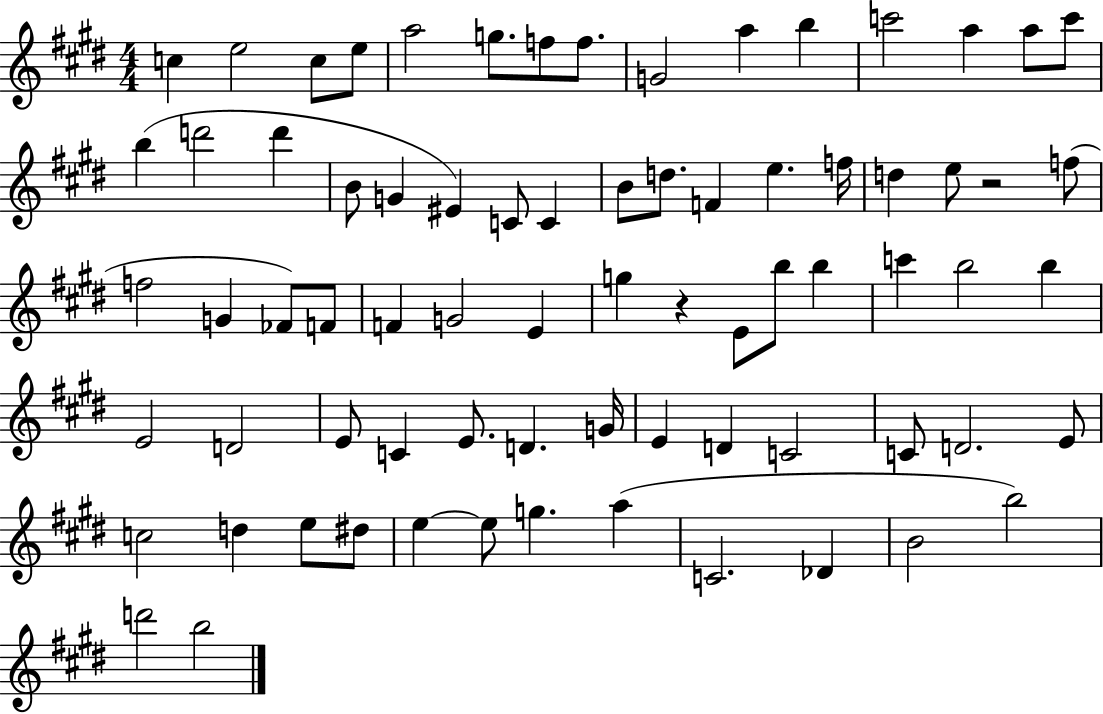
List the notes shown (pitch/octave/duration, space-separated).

C5/q E5/h C5/e E5/e A5/h G5/e. F5/e F5/e. G4/h A5/q B5/q C6/h A5/q A5/e C6/e B5/q D6/h D6/q B4/e G4/q E#4/q C4/e C4/q B4/e D5/e. F4/q E5/q. F5/s D5/q E5/e R/h F5/e F5/h G4/q Fb4/e F4/e F4/q G4/h E4/q G5/q R/q E4/e B5/e B5/q C6/q B5/h B5/q E4/h D4/h E4/e C4/q E4/e. D4/q. G4/s E4/q D4/q C4/h C4/e D4/h. E4/e C5/h D5/q E5/e D#5/e E5/q E5/e G5/q. A5/q C4/h. Db4/q B4/h B5/h D6/h B5/h